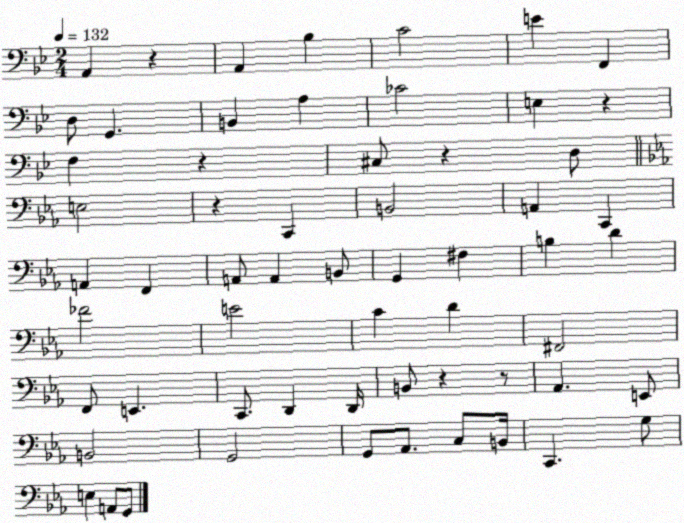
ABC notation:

X:1
T:
M:2/4
L:1/8
Q:1/4=132
K:Bb clef=bass
A,,2 z2 | A,,2 B,2 | C4 | =E2 F,,2 |
D, G,,3 | =B,,2 A,2 | _C4 | =E,2 z2 |
F,2 z2 | ^C, z2 D, ||
K:Eb clef=bass
=E,4 | z2 C,,2 | =B,,4 | =A,,2 C,,2 |
=A,,2 F,,2 | =A,, =A,,2 =B,, | G,,2 ^F,2 | =B,2 D2 |
_F4 | =E4 | C2 D2 | ^F,,4 |
F,, =E,,3 | C,,3/2 D,,2 D,,/2 | =B,, z2 z | A,,3 =E,, |
=B,,4 | G,,4 | G,, A,,3/2 C, =B,,/2 | C,,3 G, |
=E,2 =A,, G,, |]